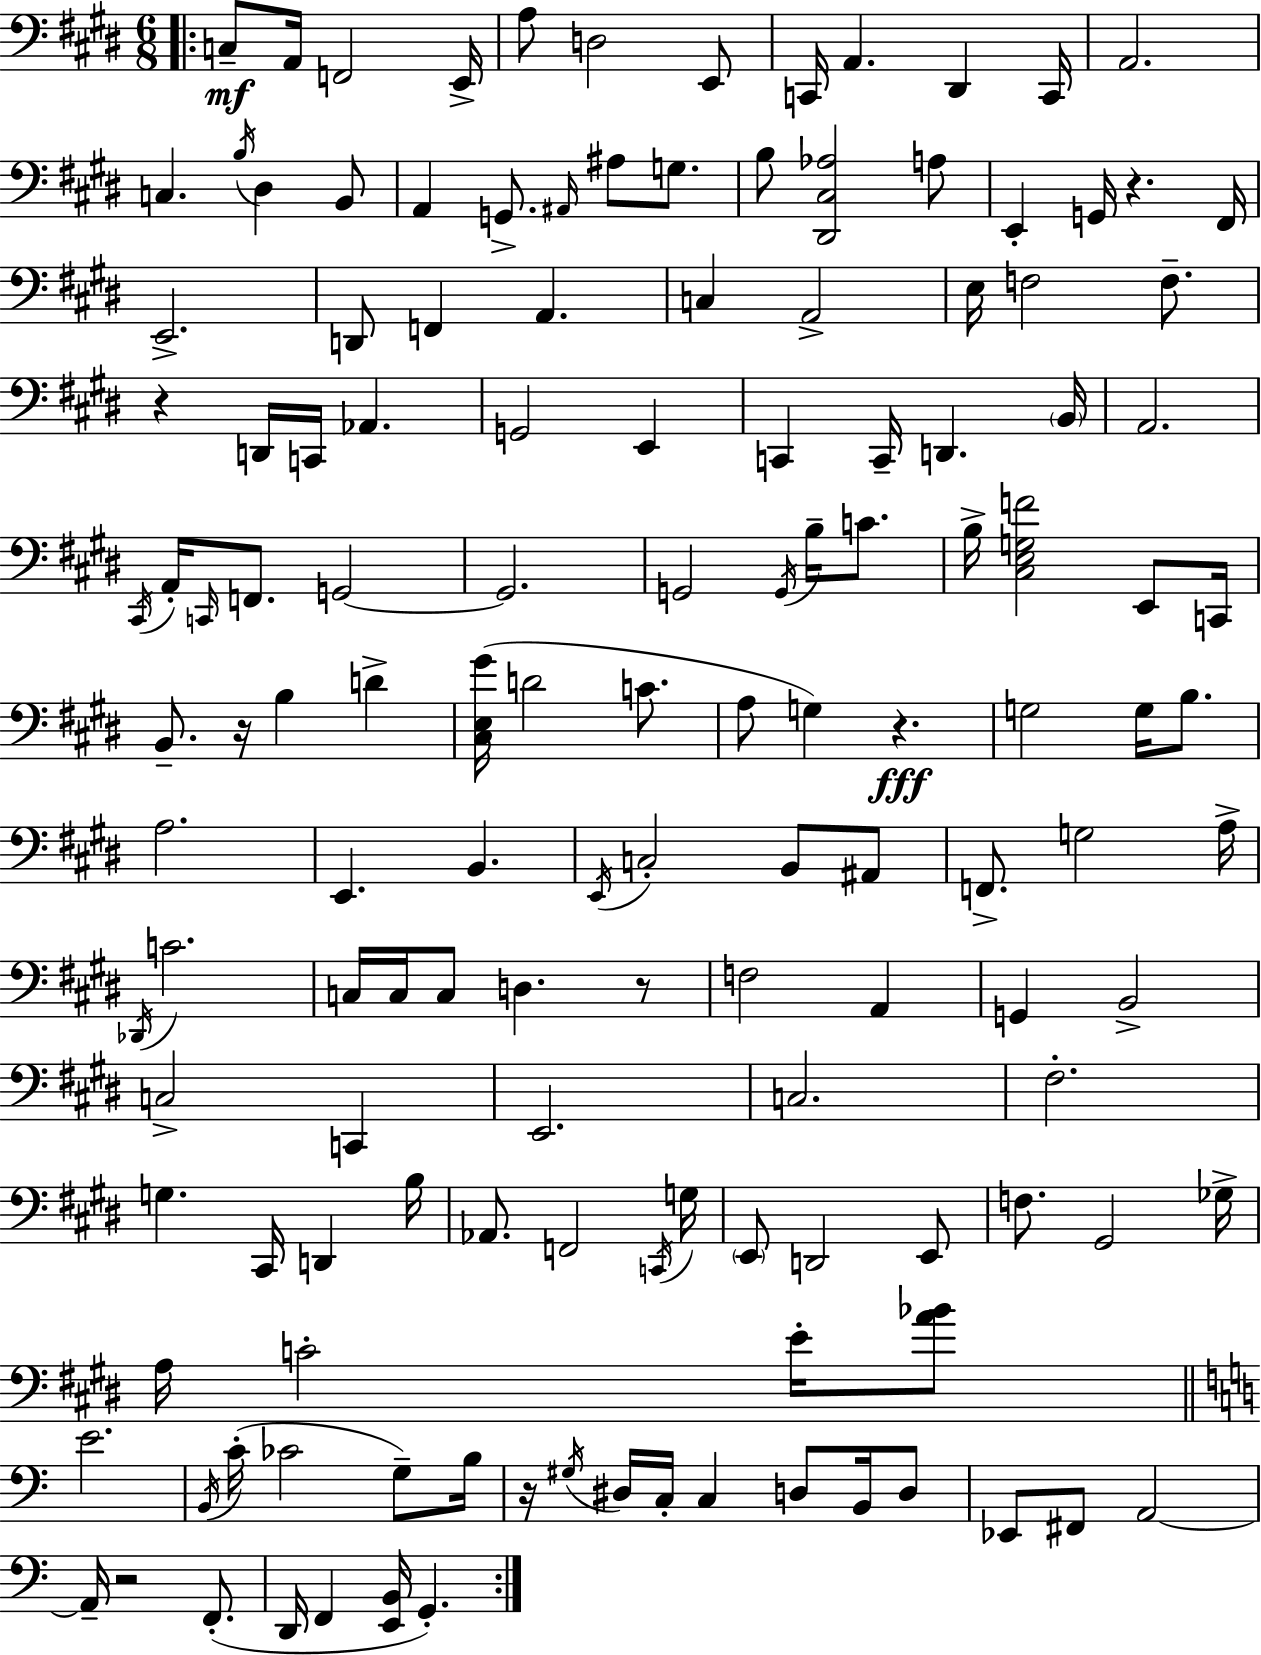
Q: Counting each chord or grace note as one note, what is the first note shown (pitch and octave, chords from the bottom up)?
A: C3